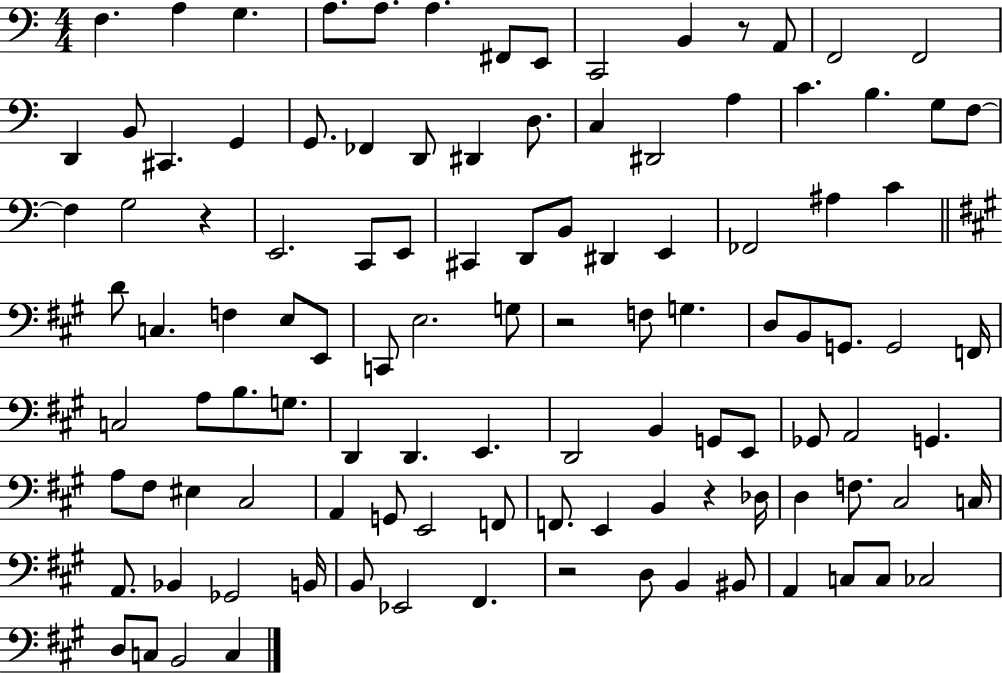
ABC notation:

X:1
T:
M:4/4
L:1/8
K:C clef=bass
F,3 A,2 G,3 | A,3/2 A,3/2 A,3 ^F,, E,, | C,,4 B,,2 z A,, | F,,4 F,,4 |
D,,2 B,, ^C,,3 G,,2 | G,,3/2 _F,,2 D,, ^D,,2 =D,3/2 | C,2 ^D,,4 A,2 | C3 B,3 G, F,- |
F,2 G,4 z2 | E,,6 C,, E,, | ^C,,2 D,, B,, ^D,,2 E,,2 | _F,,4 ^A,2 C2 ||
K:A clef=bass
D =C,3 =F,2 E, E,, | =C,, E,6 =G, | z4 =F, =G,3 | D, B,, =G,,3/2 =G,,4 =F,,/2 |
=C,4 A, B,3/2 =G,3/2 | D,,2 D,,3 E,,3 | D,,4 B,,2 =G,, E,, | _G,, A,,4 =G,,3 |
A, F, ^E,2 C,4 | A,,2 =G,, E,,4 =F,, | =F,,3/2 E,,2 B,,2 z2 _D,/2 | D,2 =F,3/2 C,4 =C,/2 |
A,,3/2 _B,,2 _G,,4 =B,,/2 | B,, _E,,4 F,,3 | z4 D, B,,2 ^B,, | A,,2 =C, =C, _C,4 |
D, =C, B,,4 =C,2 |]